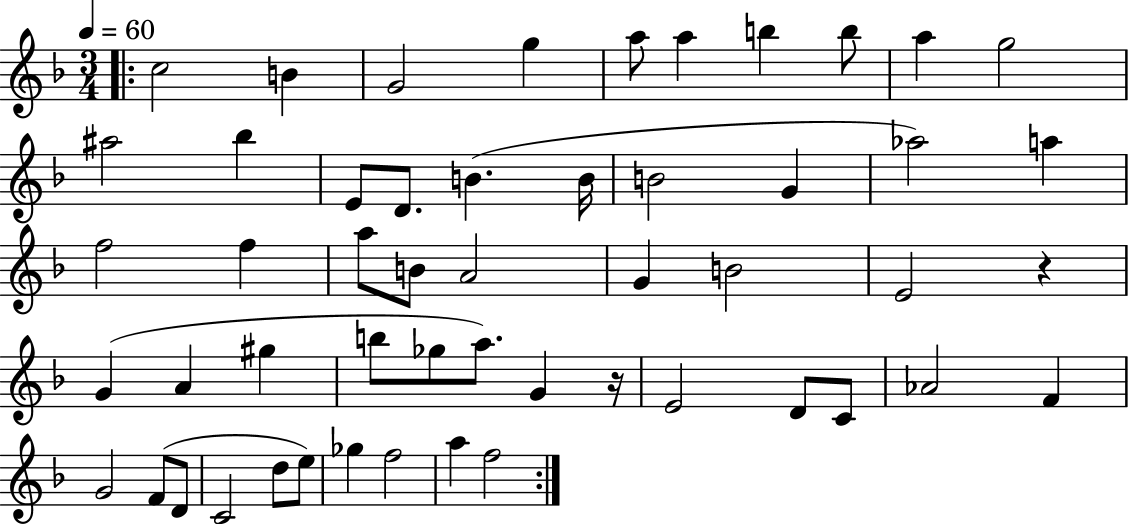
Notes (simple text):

C5/h B4/q G4/h G5/q A5/e A5/q B5/q B5/e A5/q G5/h A#5/h Bb5/q E4/e D4/e. B4/q. B4/s B4/h G4/q Ab5/h A5/q F5/h F5/q A5/e B4/e A4/h G4/q B4/h E4/h R/q G4/q A4/q G#5/q B5/e Gb5/e A5/e. G4/q R/s E4/h D4/e C4/e Ab4/h F4/q G4/h F4/e D4/e C4/h D5/e E5/e Gb5/q F5/h A5/q F5/h